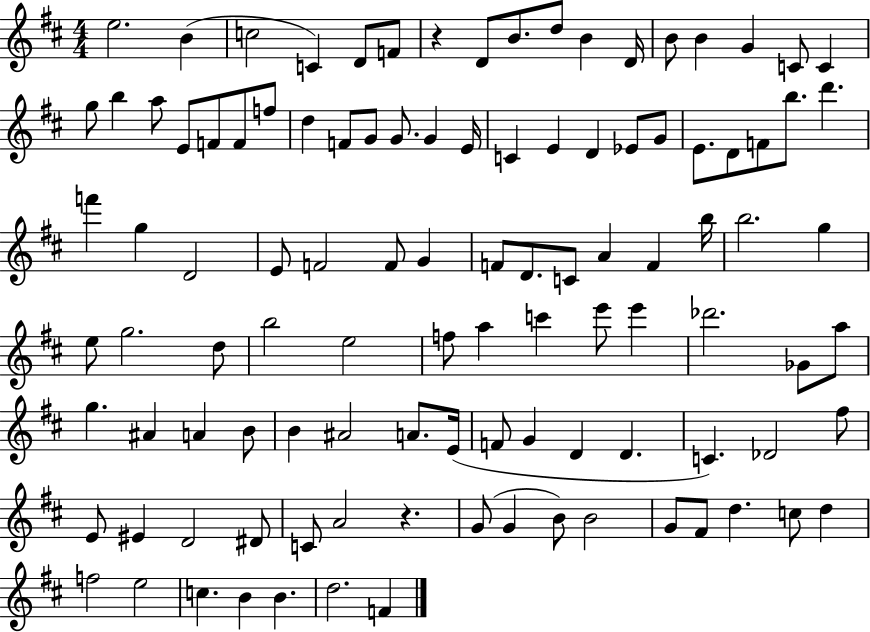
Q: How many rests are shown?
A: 2